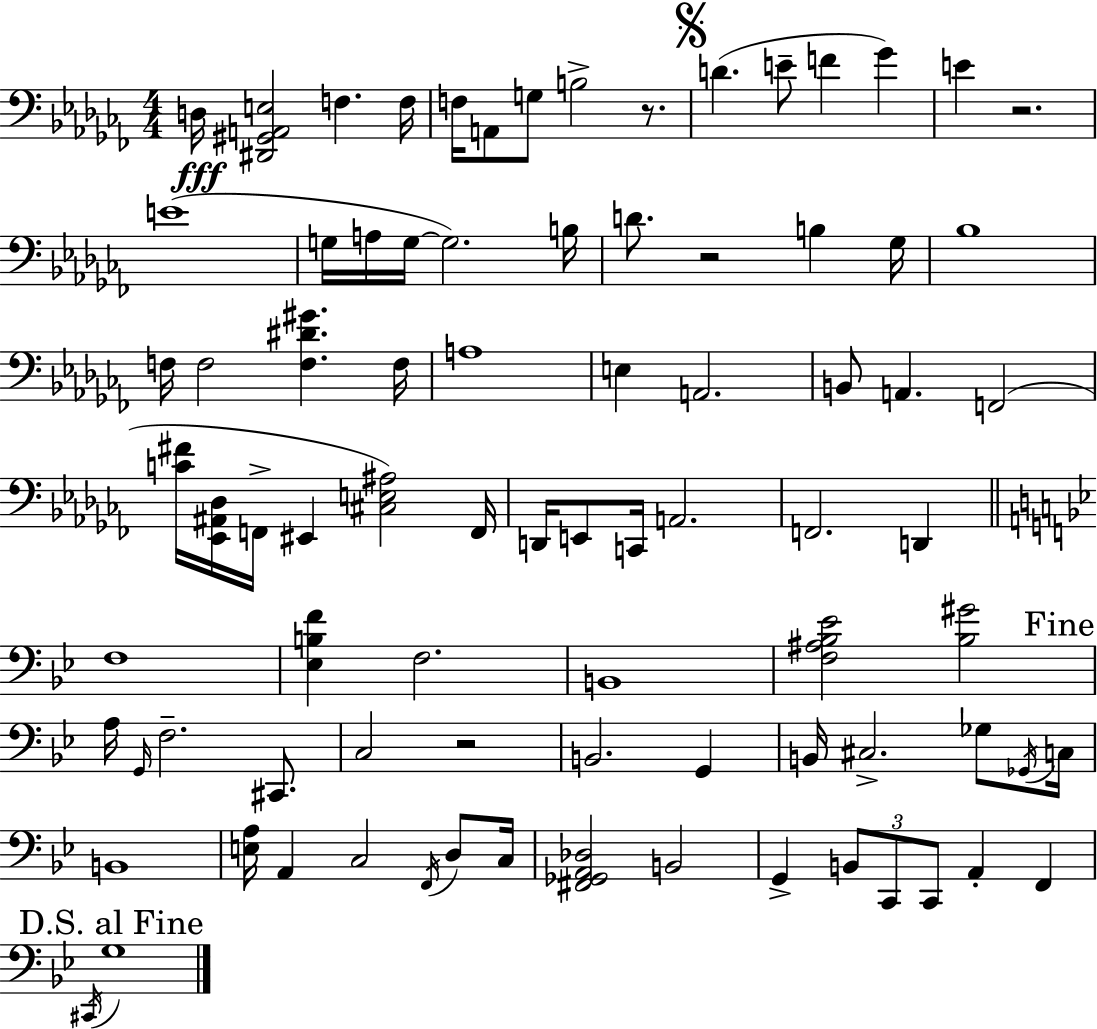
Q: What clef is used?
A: bass